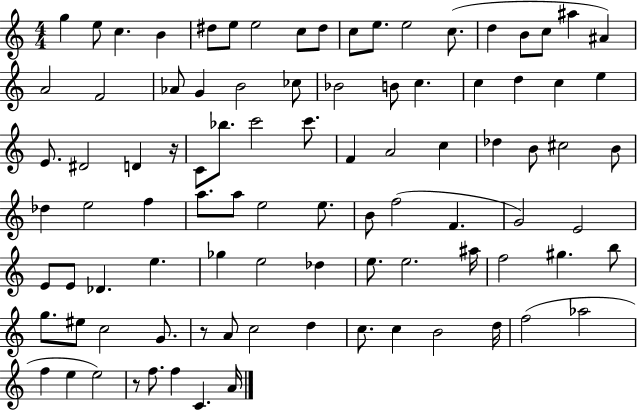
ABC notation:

X:1
T:
M:4/4
L:1/8
K:C
g2 e c3 B2 | ^d e e4 c ^d | c e3/2 e4 (c3/2 | d2 B c ^a2 ^A2) |
A4 F4 | _A G2 B4 _c | _B4 =B c3 | c2 d2 c2 e2 |
E3/2 ^D4 =D2 z/2 | C _b3/2 c'4 c'3/2 | F2 A4 c2 | _d2 B ^c4 B |
_d2 e4 f2 | a3/2 a e4 e3/2 | B (f4 F3 | G4) E4 |
E E _D3 e3 | _g2 e4 _d2 | e3/2 e6 ^a/2 | f4 ^g3 b |
g3/2 ^e c4 G3/2 | z A c4 d2 | c3/2 c2 B4 d/2 | (f4 _a4 |
f2 e2 e4) | z f3/2 f2 C3 A/2 |]